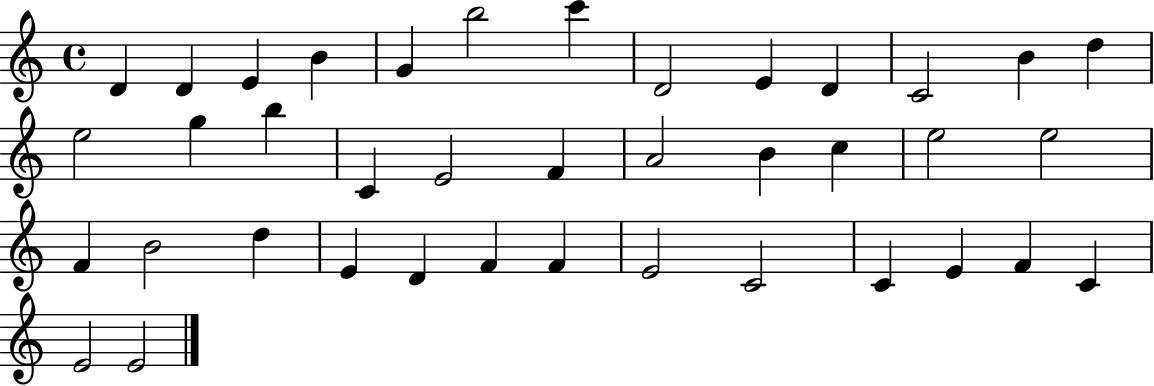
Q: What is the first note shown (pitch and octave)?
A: D4